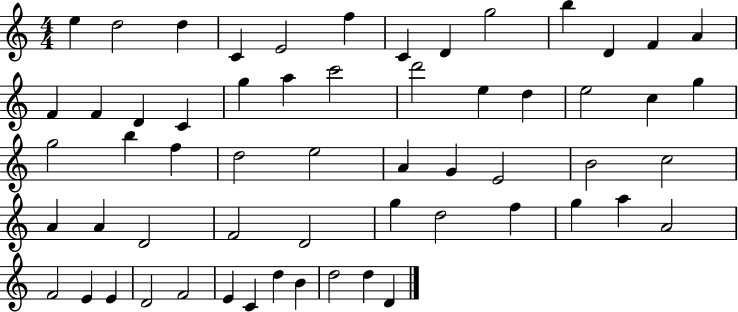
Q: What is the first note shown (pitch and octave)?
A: E5